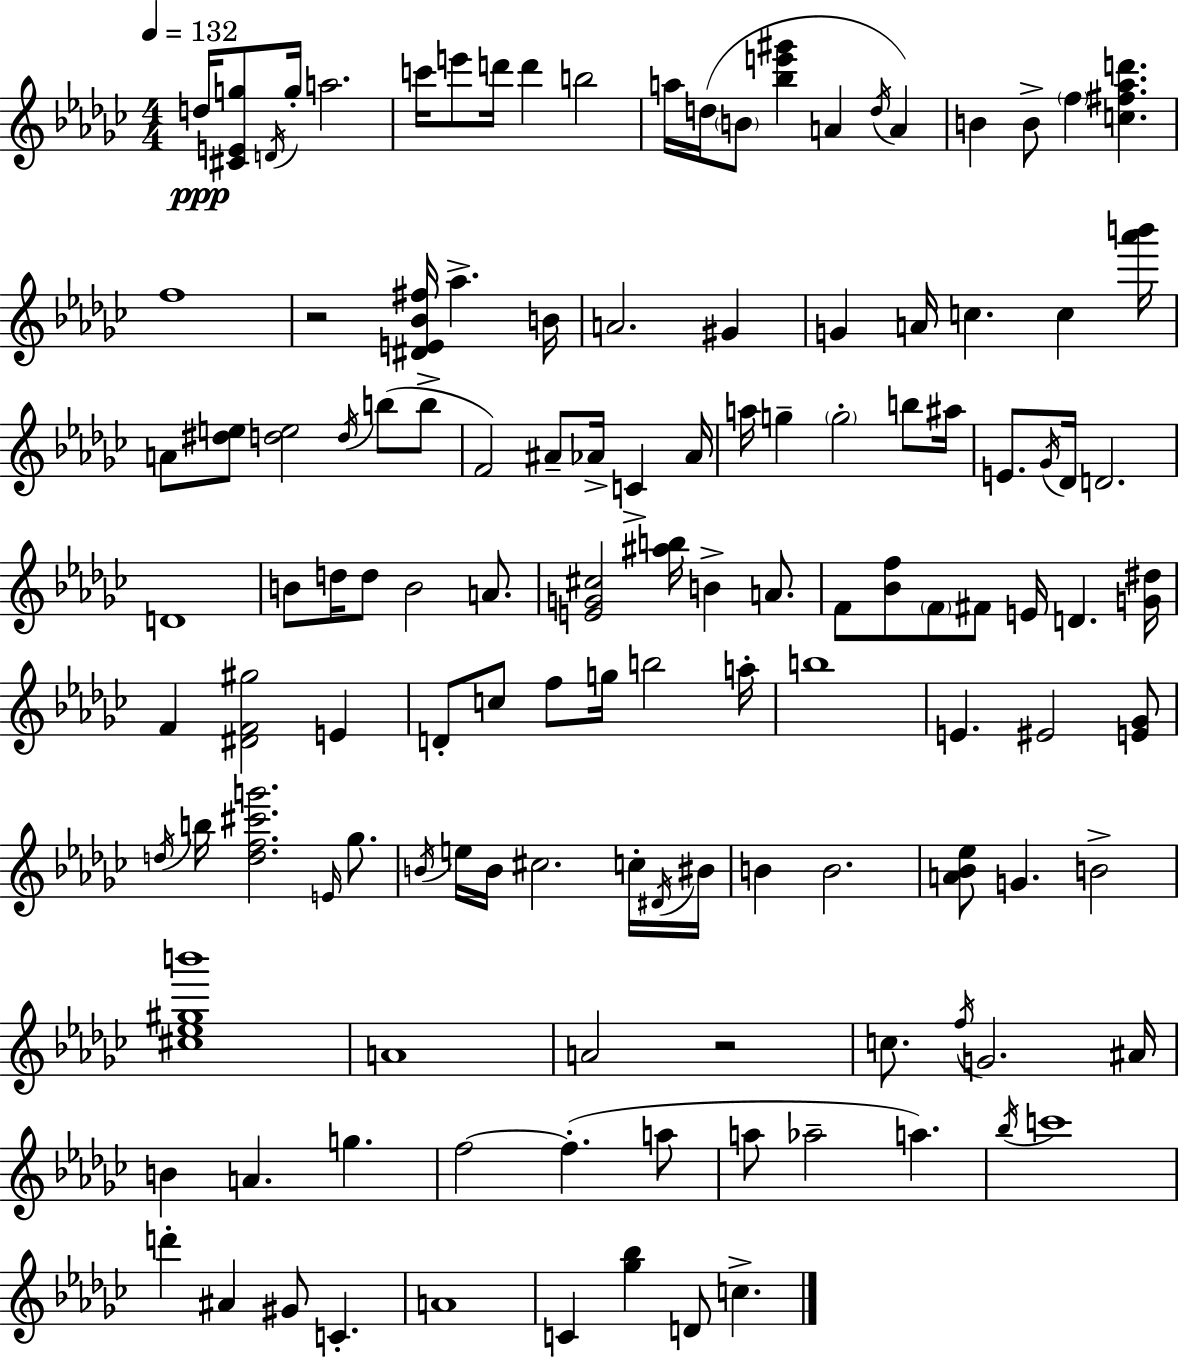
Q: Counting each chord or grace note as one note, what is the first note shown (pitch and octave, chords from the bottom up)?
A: D5